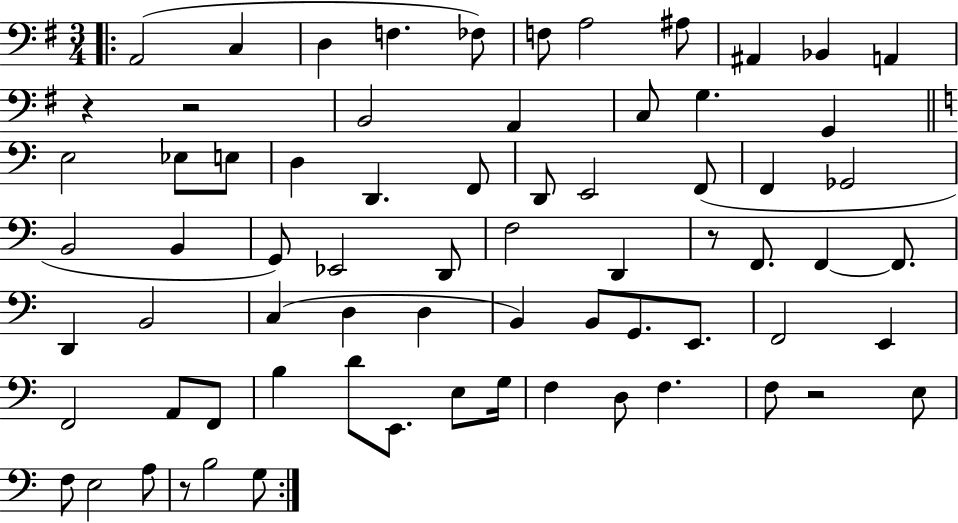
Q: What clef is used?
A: bass